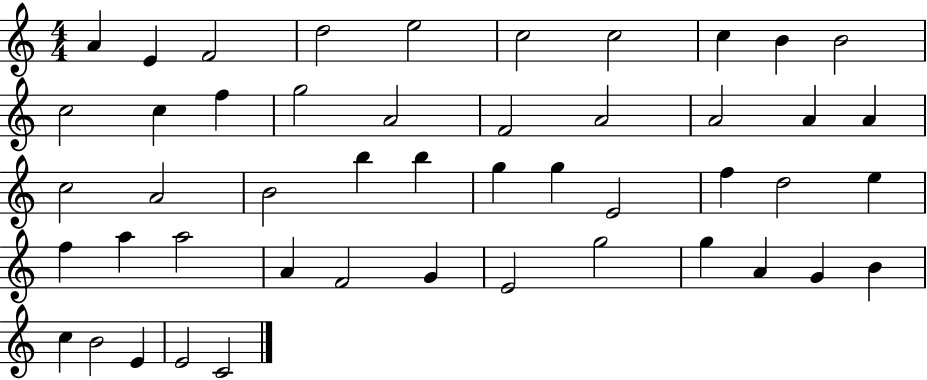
A4/q E4/q F4/h D5/h E5/h C5/h C5/h C5/q B4/q B4/h C5/h C5/q F5/q G5/h A4/h F4/h A4/h A4/h A4/q A4/q C5/h A4/h B4/h B5/q B5/q G5/q G5/q E4/h F5/q D5/h E5/q F5/q A5/q A5/h A4/q F4/h G4/q E4/h G5/h G5/q A4/q G4/q B4/q C5/q B4/h E4/q E4/h C4/h